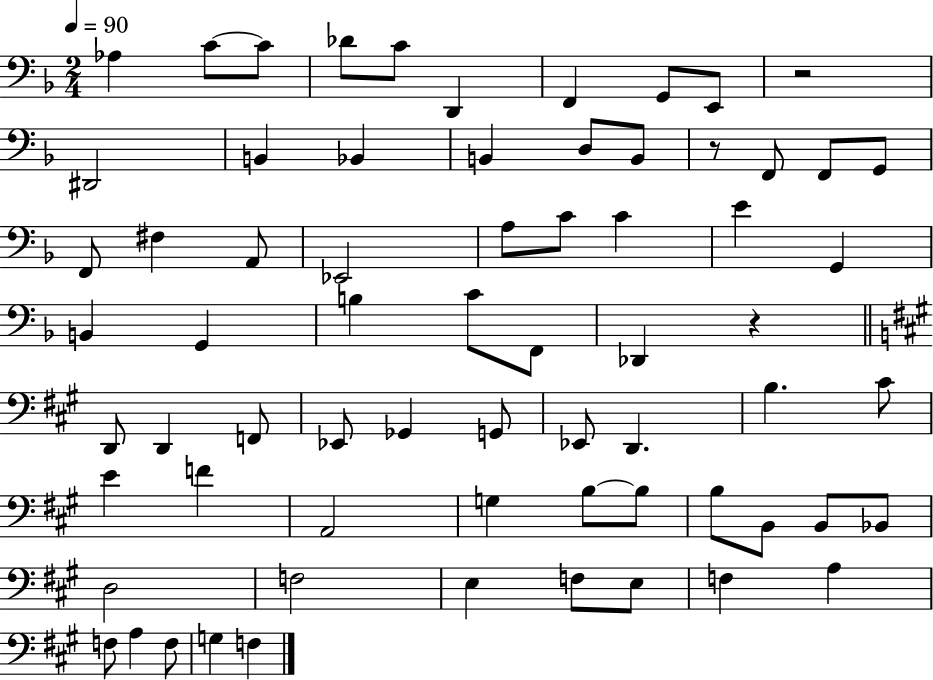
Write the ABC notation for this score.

X:1
T:
M:2/4
L:1/8
Q:1/4=90
K:F clef=bass
_A,2 C- C | _D C =D,,2 | F,,2 G,, E,, | z4 |
^D,,4 | =B,,2 _B,,2 | =B,,2 D, =B,, | z F,, F,, G,, |
F,, ^F,2 A,, | _E,,4 | A, C C2 | E2 G,,2 |
=B,,2 G,,2 | =B,2 C F,, | _D,,2 z2 ||
K:A clef=bass
D,, D,,2 =F,, | _E,, _G,,2 =G,, | _E,, D,,3 | B,3 C |
E2 =F2 | A,,4 | =G,2 B,- B, | B, B,, B,, _B,, |
D,4 | =F,4 | E,2 =F, E, | =F,2 A,2 |
=F, A,2 =F, | =G,2 =F,2 |]